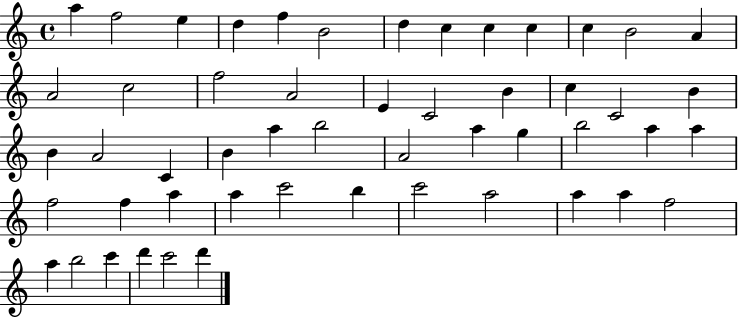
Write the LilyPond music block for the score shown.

{
  \clef treble
  \time 4/4
  \defaultTimeSignature
  \key c \major
  a''4 f''2 e''4 | d''4 f''4 b'2 | d''4 c''4 c''4 c''4 | c''4 b'2 a'4 | \break a'2 c''2 | f''2 a'2 | e'4 c'2 b'4 | c''4 c'2 b'4 | \break b'4 a'2 c'4 | b'4 a''4 b''2 | a'2 a''4 g''4 | b''2 a''4 a''4 | \break f''2 f''4 a''4 | a''4 c'''2 b''4 | c'''2 a''2 | a''4 a''4 f''2 | \break a''4 b''2 c'''4 | d'''4 c'''2 d'''4 | \bar "|."
}